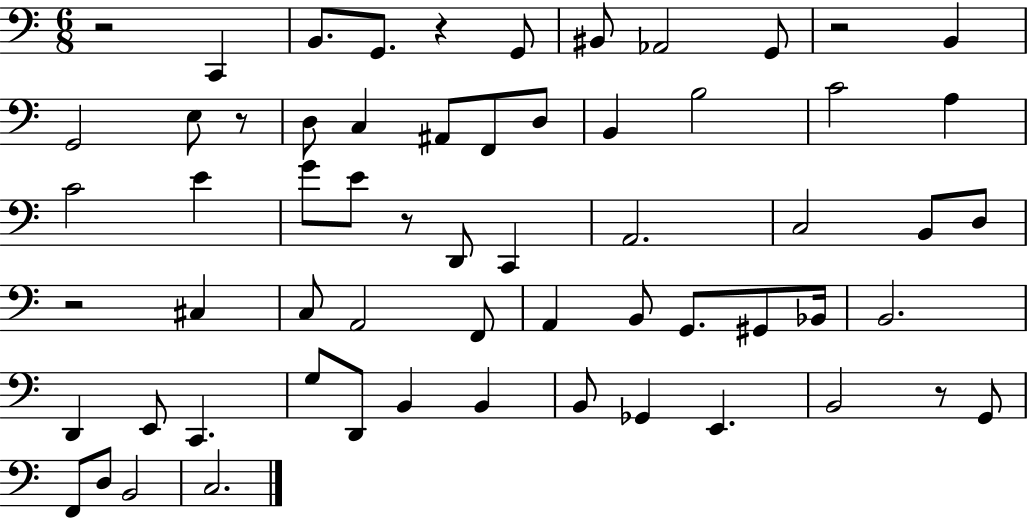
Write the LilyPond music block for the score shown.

{
  \clef bass
  \numericTimeSignature
  \time 6/8
  \key c \major
  r2 c,4 | b,8. g,8. r4 g,8 | bis,8 aes,2 g,8 | r2 b,4 | \break g,2 e8 r8 | d8 c4 ais,8 f,8 d8 | b,4 b2 | c'2 a4 | \break c'2 e'4 | g'8 e'8 r8 d,8 c,4 | a,2. | c2 b,8 d8 | \break r2 cis4 | c8 a,2 f,8 | a,4 b,8 g,8. gis,8 bes,16 | b,2. | \break d,4 e,8 c,4. | g8 d,8 b,4 b,4 | b,8 ges,4 e,4. | b,2 r8 g,8 | \break f,8 d8 b,2 | c2. | \bar "|."
}